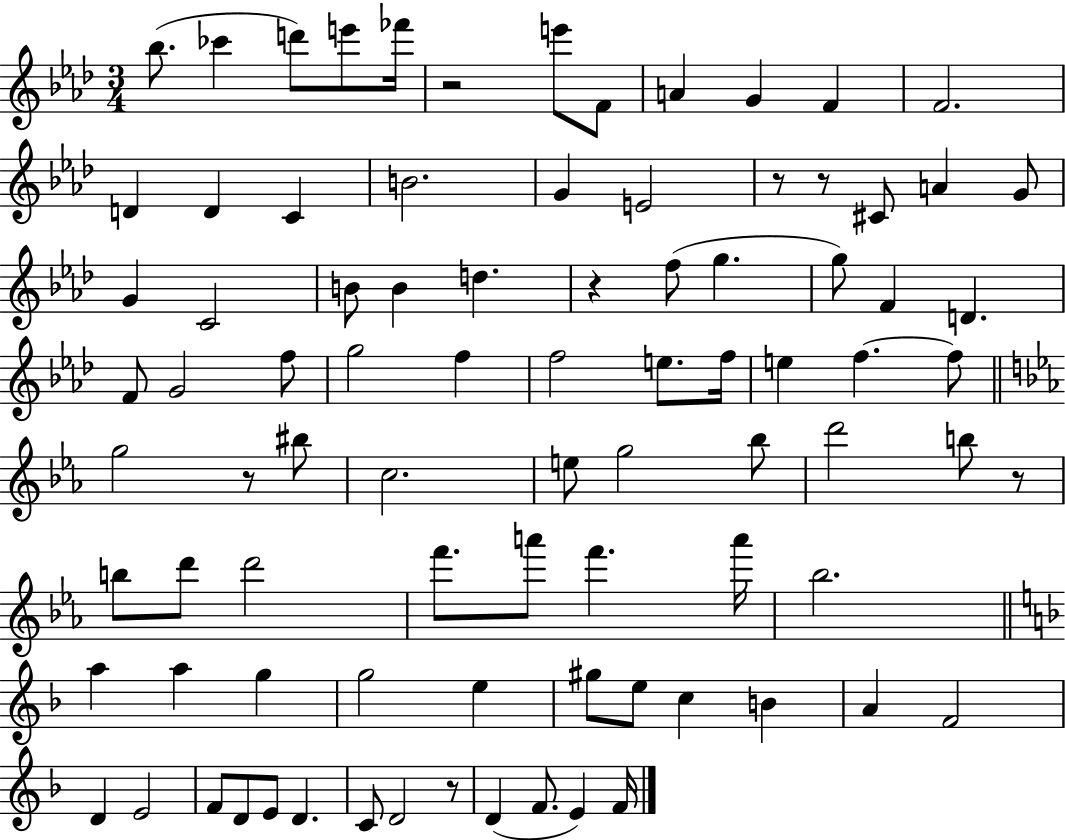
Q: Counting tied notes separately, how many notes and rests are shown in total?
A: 87